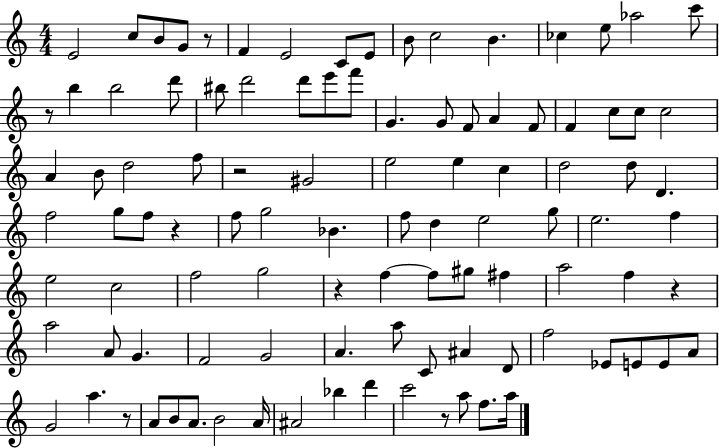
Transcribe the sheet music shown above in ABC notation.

X:1
T:
M:4/4
L:1/8
K:C
E4 c B G z | F2 E4 C E | B c4 B3 | _c2 e _a4 =c' |
z b2 b4 d' | ^b d'4 d' e' f' | G3 G F A2 F | F2 c c c4 |
A2 B d4 f | z4 ^G4 | e4 e2 c2 | d4 d D3 |
f4 g f z2 | f g4 _B3 | f d2 e4 g | e6 f2 |
e4 c4 | f4 g4 | z2 f2- f ^g ^f2 | a4 f2 z2 |
a4 A G3 | F4 G4 | A3 a C ^A2 D | f4 _E =E =E A |
G4 a3 z | A B A3/2 B4 A/2 | ^A4 _b2 d'2 | c'4 z a f3/2 a/2 |]